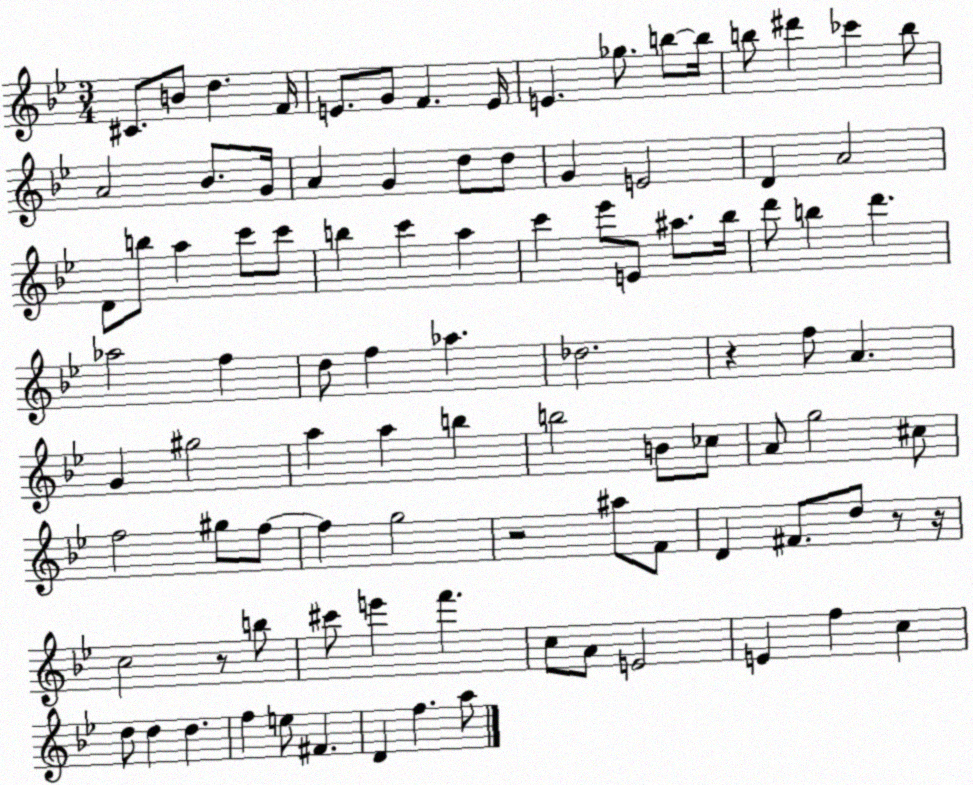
X:1
T:
M:3/4
L:1/8
K:Bb
^C3/2 =B d3 F/2 | =E3/2 G F3 =E/2 | =E3 _g3/2 =b- =b/2 | =b ^d'2 _c'2 =b |
A4 B3/2 G/2 | A2 G2 d d | G2 =E4 | D2 A4 |
D =b a2 c' c' | =b2 c'2 a2 | c'2 e' =E ^a3/2 b/2 | d' =b2 d'3 |
_a4 f2 | d f2 _a3 | _d6 | z2 f A3 |
G2 ^g4 | a2 a2 =b2 | =b4 =B _c | A g4 ^c |
f4 ^g f- | f2 g4 | z4 ^a F | D2 ^F3/2 d z z/2 |
c4 z =b | ^c' =e'2 f'3 | c A =E4 | =E2 f2 c2 |
d d2 d3 | f2 =e ^F3 | D2 f3 a |]